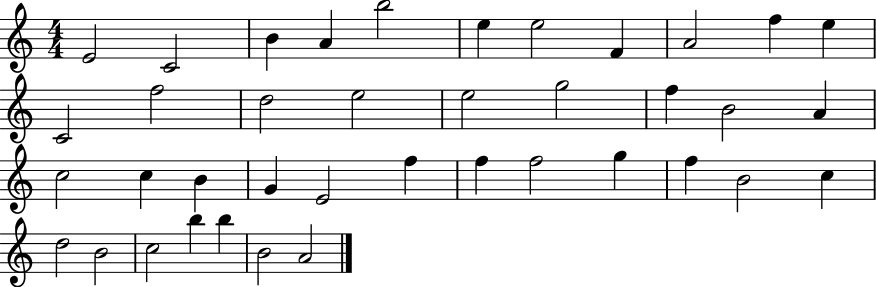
E4/h C4/h B4/q A4/q B5/h E5/q E5/h F4/q A4/h F5/q E5/q C4/h F5/h D5/h E5/h E5/h G5/h F5/q B4/h A4/q C5/h C5/q B4/q G4/q E4/h F5/q F5/q F5/h G5/q F5/q B4/h C5/q D5/h B4/h C5/h B5/q B5/q B4/h A4/h